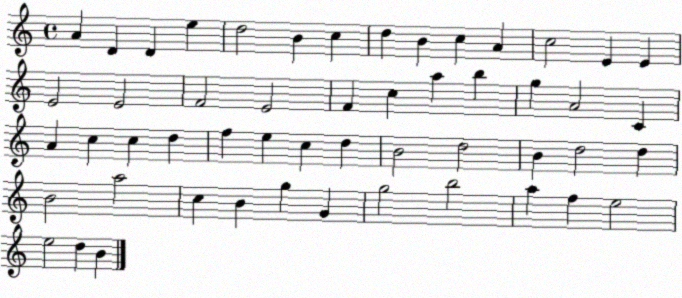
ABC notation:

X:1
T:
M:C
L:1/8
K:C
A2 D2 D2 e2 | d4 B2 c2 | d2 B2 c2 A2 | c4 E2 E2 |
E4 E4 | F4 E4 | F2 c2 a2 b2 | g2 A4 C2 |
A2 c2 c2 d2 | f2 e2 c2 d2 | B4 d4 | B2 d4 d2 |
B4 a4 | c2 B2 g2 G2 | g4 b4 | a2 f2 e4 |
e4 d2 B2 |]